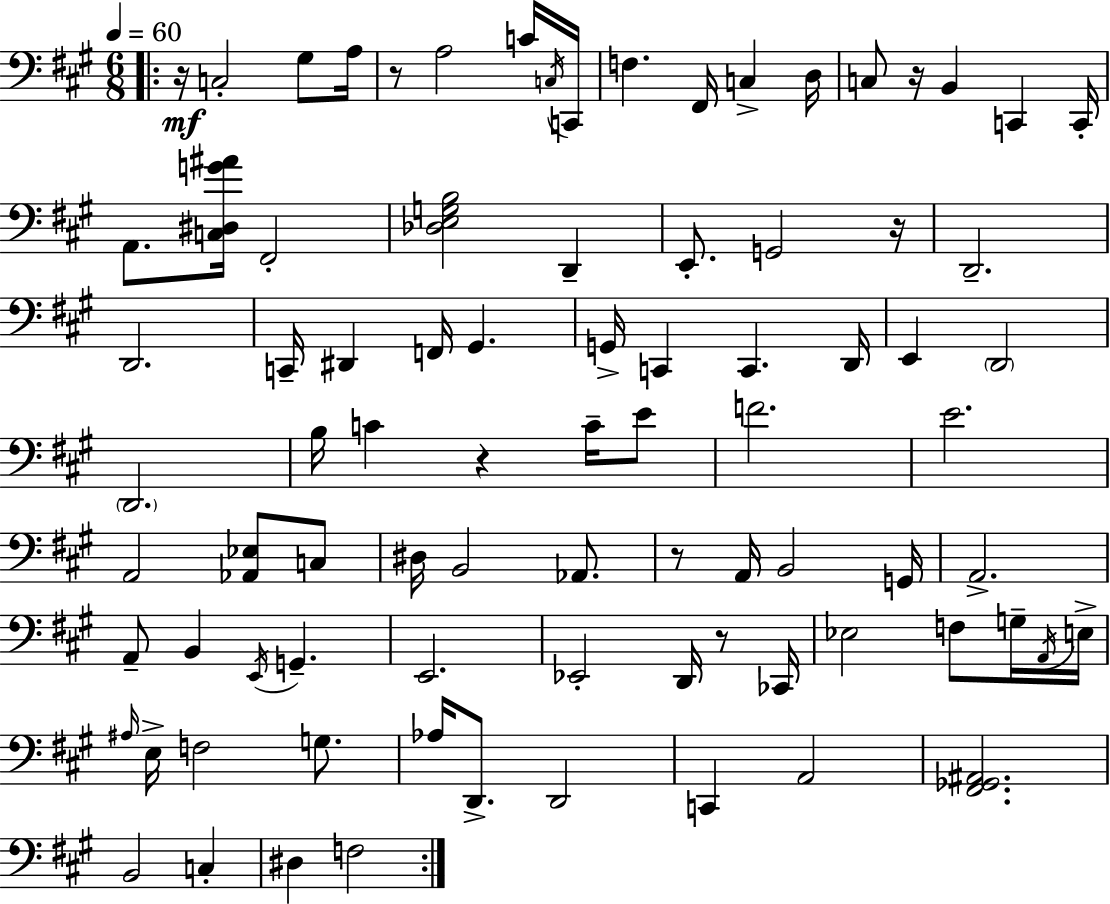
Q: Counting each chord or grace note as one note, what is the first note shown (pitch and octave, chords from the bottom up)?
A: C3